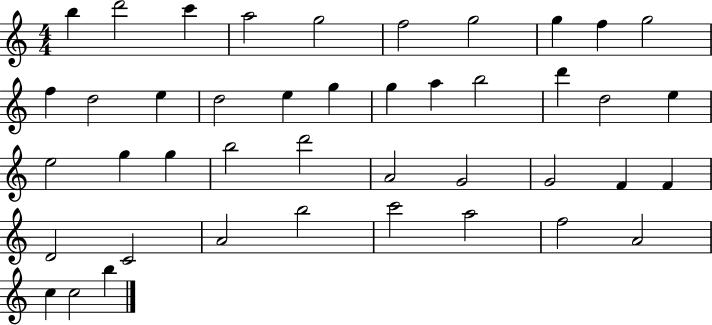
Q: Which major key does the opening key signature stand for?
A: C major